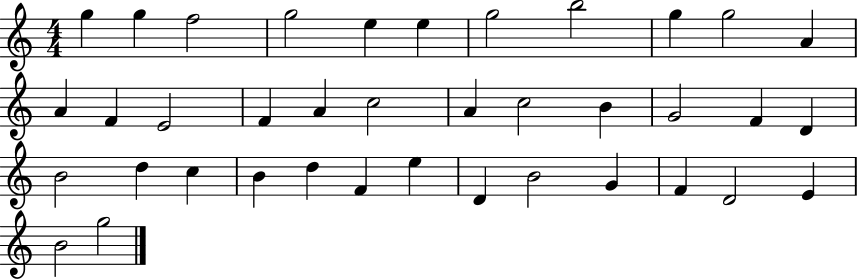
{
  \clef treble
  \numericTimeSignature
  \time 4/4
  \key c \major
  g''4 g''4 f''2 | g''2 e''4 e''4 | g''2 b''2 | g''4 g''2 a'4 | \break a'4 f'4 e'2 | f'4 a'4 c''2 | a'4 c''2 b'4 | g'2 f'4 d'4 | \break b'2 d''4 c''4 | b'4 d''4 f'4 e''4 | d'4 b'2 g'4 | f'4 d'2 e'4 | \break b'2 g''2 | \bar "|."
}